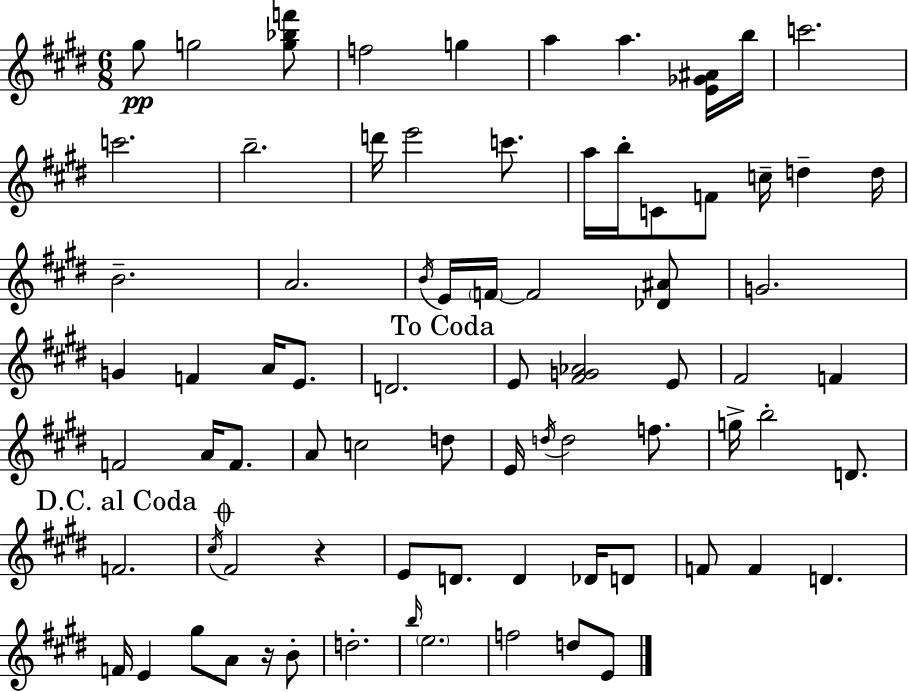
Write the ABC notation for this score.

X:1
T:
M:6/8
L:1/8
K:E
!pp!g =g4 [=g_b=f'] | =f4 =g2 | a2 a3 [E_G^A]/2 b/2 | =c'6 |
=c'6 | !tenuto!b6 | =d'/2 e'4 =c'3/2 | a/2 .b/2 =C =F !tenuto!=c/2 !tenuto!=d2 =d/2 |
!tenuto!B6 | A6 | {/B/2} E/2 =F/2- =F4 [_D^A] | =G6 |
=G2 =F2 A/2 E3/2 | =D6 "^To Coda"| E [F=G_A]4 E | F4 =F2 |
=F4 A/2 =F3/2 | A =c4 =d | E/2 {/=d/2} =d4 =f3/2 | !accent!=g/2 .b4 =D3/2 |
=F6 "^D.C. al Coda"| {/c/2} !coda!F4 z2 | E =D3/2 =D2 _D/2 =D | =F =F2 =D3 |
=F/2 E2 g A z/2 .B | .=d6 | {b/2} e6 | =f4 =d E |]